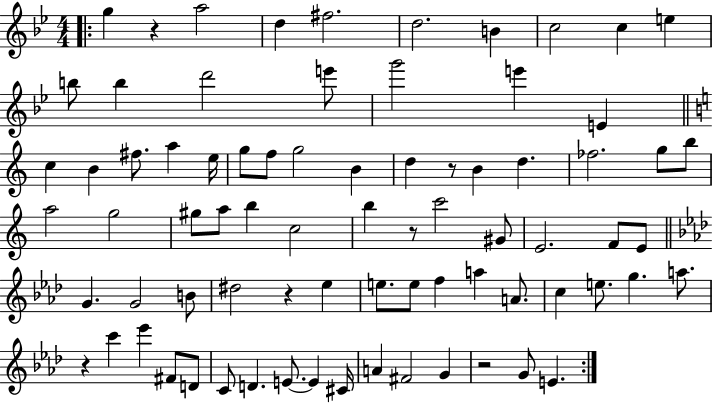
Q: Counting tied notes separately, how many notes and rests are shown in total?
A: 77